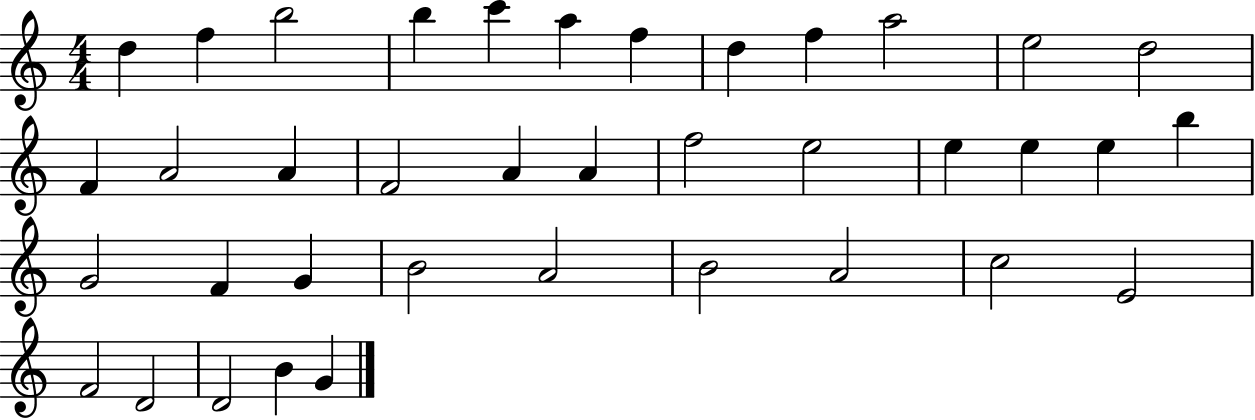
{
  \clef treble
  \numericTimeSignature
  \time 4/4
  \key c \major
  d''4 f''4 b''2 | b''4 c'''4 a''4 f''4 | d''4 f''4 a''2 | e''2 d''2 | \break f'4 a'2 a'4 | f'2 a'4 a'4 | f''2 e''2 | e''4 e''4 e''4 b''4 | \break g'2 f'4 g'4 | b'2 a'2 | b'2 a'2 | c''2 e'2 | \break f'2 d'2 | d'2 b'4 g'4 | \bar "|."
}